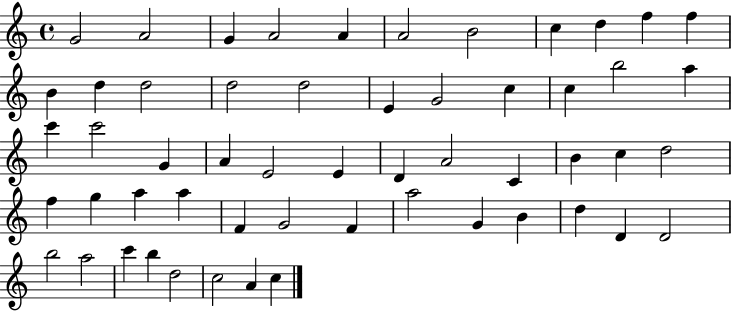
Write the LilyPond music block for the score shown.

{
  \clef treble
  \time 4/4
  \defaultTimeSignature
  \key c \major
  g'2 a'2 | g'4 a'2 a'4 | a'2 b'2 | c''4 d''4 f''4 f''4 | \break b'4 d''4 d''2 | d''2 d''2 | e'4 g'2 c''4 | c''4 b''2 a''4 | \break c'''4 c'''2 g'4 | a'4 e'2 e'4 | d'4 a'2 c'4 | b'4 c''4 d''2 | \break f''4 g''4 a''4 a''4 | f'4 g'2 f'4 | a''2 g'4 b'4 | d''4 d'4 d'2 | \break b''2 a''2 | c'''4 b''4 d''2 | c''2 a'4 c''4 | \bar "|."
}